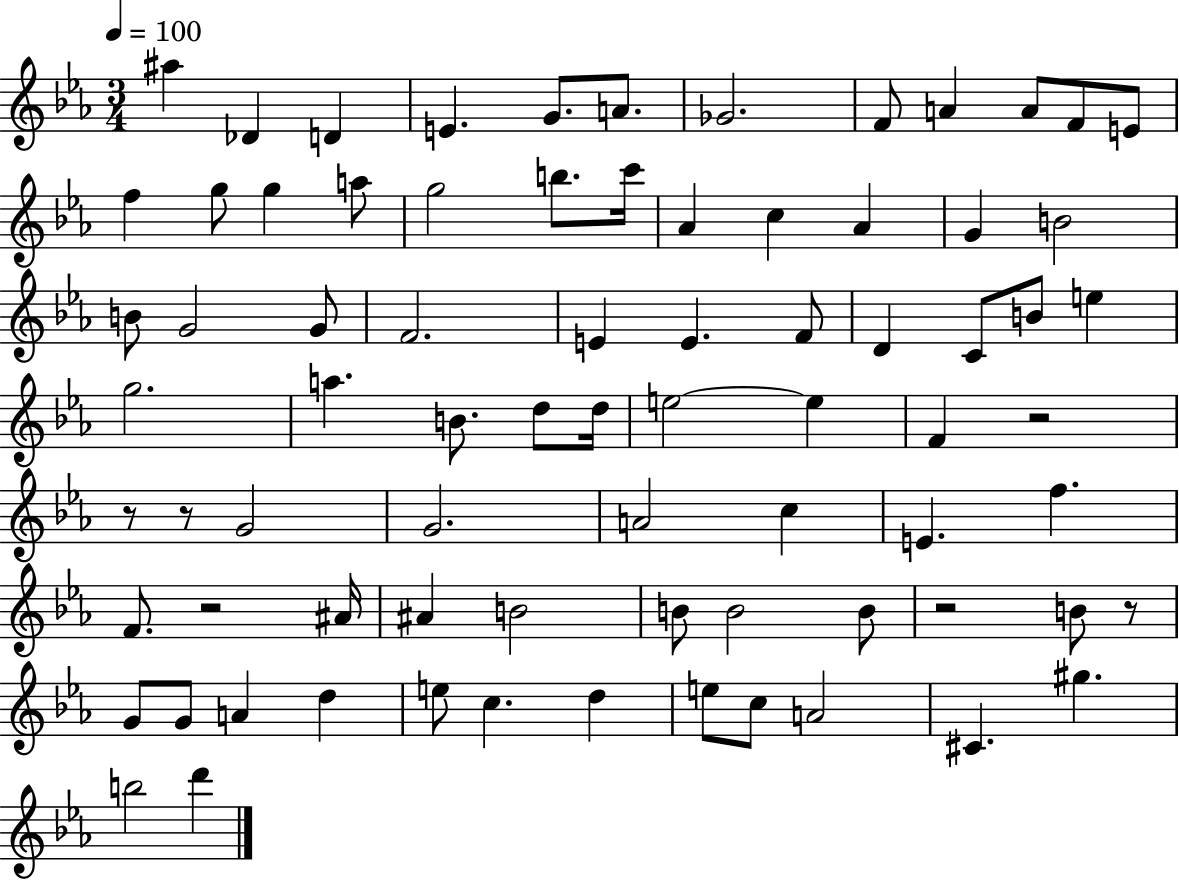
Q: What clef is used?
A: treble